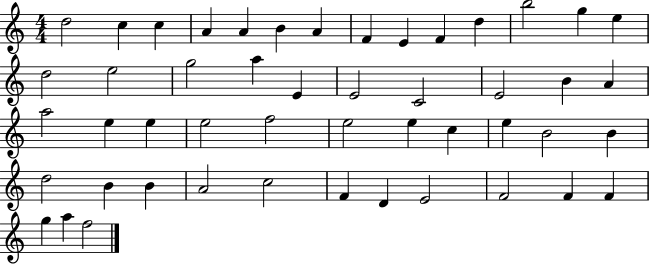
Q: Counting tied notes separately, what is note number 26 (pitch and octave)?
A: E5